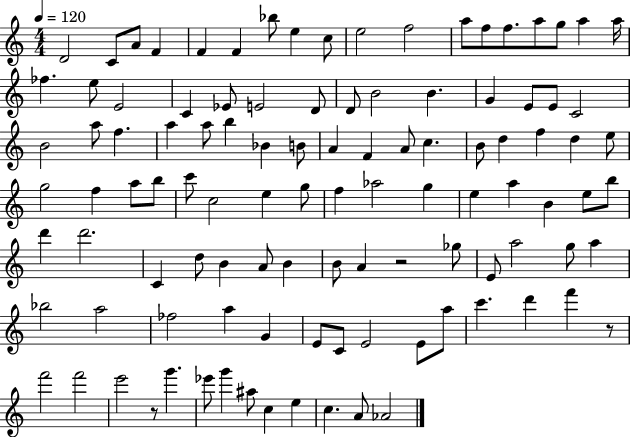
{
  \clef treble
  \numericTimeSignature
  \time 4/4
  \key c \major
  \tempo 4 = 120
  d'2 c'8 a'8 f'4 | f'4 f'4 bes''8 e''4 c''8 | e''2 f''2 | a''8 f''8 f''8. a''8 g''8 a''4 a''16 | \break fes''4. e''8 e'2 | c'4 ees'8 e'2 d'8 | d'8 b'2 b'4. | g'4 e'8 e'8 c'2 | \break b'2 a''8 f''4. | a''4 a''8 b''4 bes'4 b'8 | a'4 f'4 a'8 c''4. | b'8 d''4 f''4 d''4 e''8 | \break g''2 f''4 a''8 b''8 | c'''8 c''2 e''4 g''8 | f''4 aes''2 g''4 | e''4 a''4 b'4 e''8 b''8 | \break d'''4 d'''2. | c'4 d''8 b'4 a'8 b'4 | b'8 a'4 r2 ges''8 | e'8 a''2 g''8 a''4 | \break bes''2 a''2 | fes''2 a''4 g'4 | e'8 c'8 e'2 e'8 a''8 | c'''4. d'''4 f'''4 r8 | \break f'''2 f'''2 | e'''2 r8 g'''4. | ees'''8 g'''4 ais''8 c''4 e''4 | c''4. a'8 aes'2 | \break \bar "|."
}